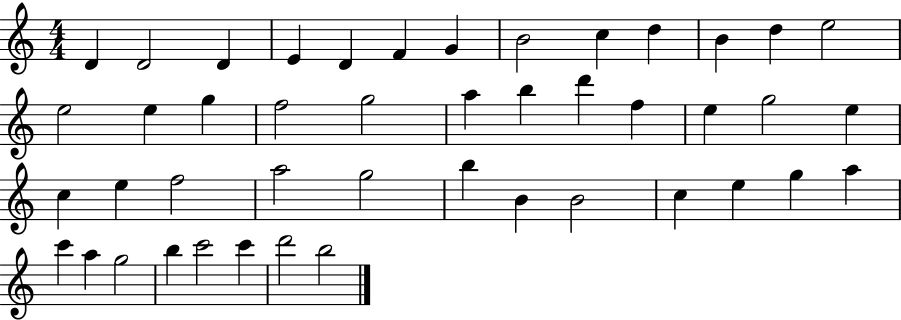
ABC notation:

X:1
T:
M:4/4
L:1/8
K:C
D2 D4 D2 | E2 D2 F2 G2 | B4 c2 d2 | B2 d2 e4 |
e4 e2 g2 | f4 g4 | a2 b2 d'2 f2 | e2 g4 e2 |
c2 e2 f4 | a4 g4 | b2 B2 B4 | c2 e2 g2 a2 |
c'2 a2 g4 | b2 c'4 c'2 | d'4 b4 |]